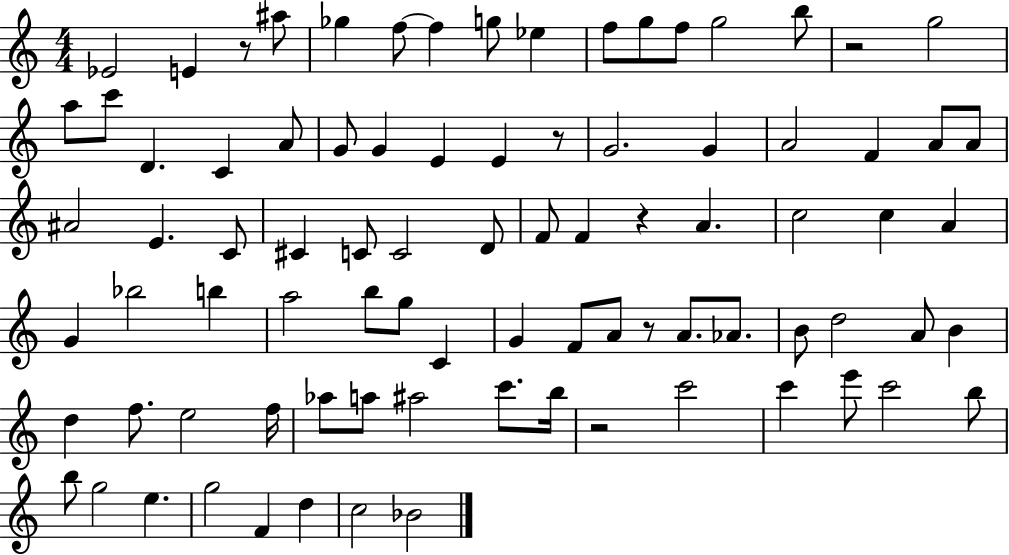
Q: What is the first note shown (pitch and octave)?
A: Eb4